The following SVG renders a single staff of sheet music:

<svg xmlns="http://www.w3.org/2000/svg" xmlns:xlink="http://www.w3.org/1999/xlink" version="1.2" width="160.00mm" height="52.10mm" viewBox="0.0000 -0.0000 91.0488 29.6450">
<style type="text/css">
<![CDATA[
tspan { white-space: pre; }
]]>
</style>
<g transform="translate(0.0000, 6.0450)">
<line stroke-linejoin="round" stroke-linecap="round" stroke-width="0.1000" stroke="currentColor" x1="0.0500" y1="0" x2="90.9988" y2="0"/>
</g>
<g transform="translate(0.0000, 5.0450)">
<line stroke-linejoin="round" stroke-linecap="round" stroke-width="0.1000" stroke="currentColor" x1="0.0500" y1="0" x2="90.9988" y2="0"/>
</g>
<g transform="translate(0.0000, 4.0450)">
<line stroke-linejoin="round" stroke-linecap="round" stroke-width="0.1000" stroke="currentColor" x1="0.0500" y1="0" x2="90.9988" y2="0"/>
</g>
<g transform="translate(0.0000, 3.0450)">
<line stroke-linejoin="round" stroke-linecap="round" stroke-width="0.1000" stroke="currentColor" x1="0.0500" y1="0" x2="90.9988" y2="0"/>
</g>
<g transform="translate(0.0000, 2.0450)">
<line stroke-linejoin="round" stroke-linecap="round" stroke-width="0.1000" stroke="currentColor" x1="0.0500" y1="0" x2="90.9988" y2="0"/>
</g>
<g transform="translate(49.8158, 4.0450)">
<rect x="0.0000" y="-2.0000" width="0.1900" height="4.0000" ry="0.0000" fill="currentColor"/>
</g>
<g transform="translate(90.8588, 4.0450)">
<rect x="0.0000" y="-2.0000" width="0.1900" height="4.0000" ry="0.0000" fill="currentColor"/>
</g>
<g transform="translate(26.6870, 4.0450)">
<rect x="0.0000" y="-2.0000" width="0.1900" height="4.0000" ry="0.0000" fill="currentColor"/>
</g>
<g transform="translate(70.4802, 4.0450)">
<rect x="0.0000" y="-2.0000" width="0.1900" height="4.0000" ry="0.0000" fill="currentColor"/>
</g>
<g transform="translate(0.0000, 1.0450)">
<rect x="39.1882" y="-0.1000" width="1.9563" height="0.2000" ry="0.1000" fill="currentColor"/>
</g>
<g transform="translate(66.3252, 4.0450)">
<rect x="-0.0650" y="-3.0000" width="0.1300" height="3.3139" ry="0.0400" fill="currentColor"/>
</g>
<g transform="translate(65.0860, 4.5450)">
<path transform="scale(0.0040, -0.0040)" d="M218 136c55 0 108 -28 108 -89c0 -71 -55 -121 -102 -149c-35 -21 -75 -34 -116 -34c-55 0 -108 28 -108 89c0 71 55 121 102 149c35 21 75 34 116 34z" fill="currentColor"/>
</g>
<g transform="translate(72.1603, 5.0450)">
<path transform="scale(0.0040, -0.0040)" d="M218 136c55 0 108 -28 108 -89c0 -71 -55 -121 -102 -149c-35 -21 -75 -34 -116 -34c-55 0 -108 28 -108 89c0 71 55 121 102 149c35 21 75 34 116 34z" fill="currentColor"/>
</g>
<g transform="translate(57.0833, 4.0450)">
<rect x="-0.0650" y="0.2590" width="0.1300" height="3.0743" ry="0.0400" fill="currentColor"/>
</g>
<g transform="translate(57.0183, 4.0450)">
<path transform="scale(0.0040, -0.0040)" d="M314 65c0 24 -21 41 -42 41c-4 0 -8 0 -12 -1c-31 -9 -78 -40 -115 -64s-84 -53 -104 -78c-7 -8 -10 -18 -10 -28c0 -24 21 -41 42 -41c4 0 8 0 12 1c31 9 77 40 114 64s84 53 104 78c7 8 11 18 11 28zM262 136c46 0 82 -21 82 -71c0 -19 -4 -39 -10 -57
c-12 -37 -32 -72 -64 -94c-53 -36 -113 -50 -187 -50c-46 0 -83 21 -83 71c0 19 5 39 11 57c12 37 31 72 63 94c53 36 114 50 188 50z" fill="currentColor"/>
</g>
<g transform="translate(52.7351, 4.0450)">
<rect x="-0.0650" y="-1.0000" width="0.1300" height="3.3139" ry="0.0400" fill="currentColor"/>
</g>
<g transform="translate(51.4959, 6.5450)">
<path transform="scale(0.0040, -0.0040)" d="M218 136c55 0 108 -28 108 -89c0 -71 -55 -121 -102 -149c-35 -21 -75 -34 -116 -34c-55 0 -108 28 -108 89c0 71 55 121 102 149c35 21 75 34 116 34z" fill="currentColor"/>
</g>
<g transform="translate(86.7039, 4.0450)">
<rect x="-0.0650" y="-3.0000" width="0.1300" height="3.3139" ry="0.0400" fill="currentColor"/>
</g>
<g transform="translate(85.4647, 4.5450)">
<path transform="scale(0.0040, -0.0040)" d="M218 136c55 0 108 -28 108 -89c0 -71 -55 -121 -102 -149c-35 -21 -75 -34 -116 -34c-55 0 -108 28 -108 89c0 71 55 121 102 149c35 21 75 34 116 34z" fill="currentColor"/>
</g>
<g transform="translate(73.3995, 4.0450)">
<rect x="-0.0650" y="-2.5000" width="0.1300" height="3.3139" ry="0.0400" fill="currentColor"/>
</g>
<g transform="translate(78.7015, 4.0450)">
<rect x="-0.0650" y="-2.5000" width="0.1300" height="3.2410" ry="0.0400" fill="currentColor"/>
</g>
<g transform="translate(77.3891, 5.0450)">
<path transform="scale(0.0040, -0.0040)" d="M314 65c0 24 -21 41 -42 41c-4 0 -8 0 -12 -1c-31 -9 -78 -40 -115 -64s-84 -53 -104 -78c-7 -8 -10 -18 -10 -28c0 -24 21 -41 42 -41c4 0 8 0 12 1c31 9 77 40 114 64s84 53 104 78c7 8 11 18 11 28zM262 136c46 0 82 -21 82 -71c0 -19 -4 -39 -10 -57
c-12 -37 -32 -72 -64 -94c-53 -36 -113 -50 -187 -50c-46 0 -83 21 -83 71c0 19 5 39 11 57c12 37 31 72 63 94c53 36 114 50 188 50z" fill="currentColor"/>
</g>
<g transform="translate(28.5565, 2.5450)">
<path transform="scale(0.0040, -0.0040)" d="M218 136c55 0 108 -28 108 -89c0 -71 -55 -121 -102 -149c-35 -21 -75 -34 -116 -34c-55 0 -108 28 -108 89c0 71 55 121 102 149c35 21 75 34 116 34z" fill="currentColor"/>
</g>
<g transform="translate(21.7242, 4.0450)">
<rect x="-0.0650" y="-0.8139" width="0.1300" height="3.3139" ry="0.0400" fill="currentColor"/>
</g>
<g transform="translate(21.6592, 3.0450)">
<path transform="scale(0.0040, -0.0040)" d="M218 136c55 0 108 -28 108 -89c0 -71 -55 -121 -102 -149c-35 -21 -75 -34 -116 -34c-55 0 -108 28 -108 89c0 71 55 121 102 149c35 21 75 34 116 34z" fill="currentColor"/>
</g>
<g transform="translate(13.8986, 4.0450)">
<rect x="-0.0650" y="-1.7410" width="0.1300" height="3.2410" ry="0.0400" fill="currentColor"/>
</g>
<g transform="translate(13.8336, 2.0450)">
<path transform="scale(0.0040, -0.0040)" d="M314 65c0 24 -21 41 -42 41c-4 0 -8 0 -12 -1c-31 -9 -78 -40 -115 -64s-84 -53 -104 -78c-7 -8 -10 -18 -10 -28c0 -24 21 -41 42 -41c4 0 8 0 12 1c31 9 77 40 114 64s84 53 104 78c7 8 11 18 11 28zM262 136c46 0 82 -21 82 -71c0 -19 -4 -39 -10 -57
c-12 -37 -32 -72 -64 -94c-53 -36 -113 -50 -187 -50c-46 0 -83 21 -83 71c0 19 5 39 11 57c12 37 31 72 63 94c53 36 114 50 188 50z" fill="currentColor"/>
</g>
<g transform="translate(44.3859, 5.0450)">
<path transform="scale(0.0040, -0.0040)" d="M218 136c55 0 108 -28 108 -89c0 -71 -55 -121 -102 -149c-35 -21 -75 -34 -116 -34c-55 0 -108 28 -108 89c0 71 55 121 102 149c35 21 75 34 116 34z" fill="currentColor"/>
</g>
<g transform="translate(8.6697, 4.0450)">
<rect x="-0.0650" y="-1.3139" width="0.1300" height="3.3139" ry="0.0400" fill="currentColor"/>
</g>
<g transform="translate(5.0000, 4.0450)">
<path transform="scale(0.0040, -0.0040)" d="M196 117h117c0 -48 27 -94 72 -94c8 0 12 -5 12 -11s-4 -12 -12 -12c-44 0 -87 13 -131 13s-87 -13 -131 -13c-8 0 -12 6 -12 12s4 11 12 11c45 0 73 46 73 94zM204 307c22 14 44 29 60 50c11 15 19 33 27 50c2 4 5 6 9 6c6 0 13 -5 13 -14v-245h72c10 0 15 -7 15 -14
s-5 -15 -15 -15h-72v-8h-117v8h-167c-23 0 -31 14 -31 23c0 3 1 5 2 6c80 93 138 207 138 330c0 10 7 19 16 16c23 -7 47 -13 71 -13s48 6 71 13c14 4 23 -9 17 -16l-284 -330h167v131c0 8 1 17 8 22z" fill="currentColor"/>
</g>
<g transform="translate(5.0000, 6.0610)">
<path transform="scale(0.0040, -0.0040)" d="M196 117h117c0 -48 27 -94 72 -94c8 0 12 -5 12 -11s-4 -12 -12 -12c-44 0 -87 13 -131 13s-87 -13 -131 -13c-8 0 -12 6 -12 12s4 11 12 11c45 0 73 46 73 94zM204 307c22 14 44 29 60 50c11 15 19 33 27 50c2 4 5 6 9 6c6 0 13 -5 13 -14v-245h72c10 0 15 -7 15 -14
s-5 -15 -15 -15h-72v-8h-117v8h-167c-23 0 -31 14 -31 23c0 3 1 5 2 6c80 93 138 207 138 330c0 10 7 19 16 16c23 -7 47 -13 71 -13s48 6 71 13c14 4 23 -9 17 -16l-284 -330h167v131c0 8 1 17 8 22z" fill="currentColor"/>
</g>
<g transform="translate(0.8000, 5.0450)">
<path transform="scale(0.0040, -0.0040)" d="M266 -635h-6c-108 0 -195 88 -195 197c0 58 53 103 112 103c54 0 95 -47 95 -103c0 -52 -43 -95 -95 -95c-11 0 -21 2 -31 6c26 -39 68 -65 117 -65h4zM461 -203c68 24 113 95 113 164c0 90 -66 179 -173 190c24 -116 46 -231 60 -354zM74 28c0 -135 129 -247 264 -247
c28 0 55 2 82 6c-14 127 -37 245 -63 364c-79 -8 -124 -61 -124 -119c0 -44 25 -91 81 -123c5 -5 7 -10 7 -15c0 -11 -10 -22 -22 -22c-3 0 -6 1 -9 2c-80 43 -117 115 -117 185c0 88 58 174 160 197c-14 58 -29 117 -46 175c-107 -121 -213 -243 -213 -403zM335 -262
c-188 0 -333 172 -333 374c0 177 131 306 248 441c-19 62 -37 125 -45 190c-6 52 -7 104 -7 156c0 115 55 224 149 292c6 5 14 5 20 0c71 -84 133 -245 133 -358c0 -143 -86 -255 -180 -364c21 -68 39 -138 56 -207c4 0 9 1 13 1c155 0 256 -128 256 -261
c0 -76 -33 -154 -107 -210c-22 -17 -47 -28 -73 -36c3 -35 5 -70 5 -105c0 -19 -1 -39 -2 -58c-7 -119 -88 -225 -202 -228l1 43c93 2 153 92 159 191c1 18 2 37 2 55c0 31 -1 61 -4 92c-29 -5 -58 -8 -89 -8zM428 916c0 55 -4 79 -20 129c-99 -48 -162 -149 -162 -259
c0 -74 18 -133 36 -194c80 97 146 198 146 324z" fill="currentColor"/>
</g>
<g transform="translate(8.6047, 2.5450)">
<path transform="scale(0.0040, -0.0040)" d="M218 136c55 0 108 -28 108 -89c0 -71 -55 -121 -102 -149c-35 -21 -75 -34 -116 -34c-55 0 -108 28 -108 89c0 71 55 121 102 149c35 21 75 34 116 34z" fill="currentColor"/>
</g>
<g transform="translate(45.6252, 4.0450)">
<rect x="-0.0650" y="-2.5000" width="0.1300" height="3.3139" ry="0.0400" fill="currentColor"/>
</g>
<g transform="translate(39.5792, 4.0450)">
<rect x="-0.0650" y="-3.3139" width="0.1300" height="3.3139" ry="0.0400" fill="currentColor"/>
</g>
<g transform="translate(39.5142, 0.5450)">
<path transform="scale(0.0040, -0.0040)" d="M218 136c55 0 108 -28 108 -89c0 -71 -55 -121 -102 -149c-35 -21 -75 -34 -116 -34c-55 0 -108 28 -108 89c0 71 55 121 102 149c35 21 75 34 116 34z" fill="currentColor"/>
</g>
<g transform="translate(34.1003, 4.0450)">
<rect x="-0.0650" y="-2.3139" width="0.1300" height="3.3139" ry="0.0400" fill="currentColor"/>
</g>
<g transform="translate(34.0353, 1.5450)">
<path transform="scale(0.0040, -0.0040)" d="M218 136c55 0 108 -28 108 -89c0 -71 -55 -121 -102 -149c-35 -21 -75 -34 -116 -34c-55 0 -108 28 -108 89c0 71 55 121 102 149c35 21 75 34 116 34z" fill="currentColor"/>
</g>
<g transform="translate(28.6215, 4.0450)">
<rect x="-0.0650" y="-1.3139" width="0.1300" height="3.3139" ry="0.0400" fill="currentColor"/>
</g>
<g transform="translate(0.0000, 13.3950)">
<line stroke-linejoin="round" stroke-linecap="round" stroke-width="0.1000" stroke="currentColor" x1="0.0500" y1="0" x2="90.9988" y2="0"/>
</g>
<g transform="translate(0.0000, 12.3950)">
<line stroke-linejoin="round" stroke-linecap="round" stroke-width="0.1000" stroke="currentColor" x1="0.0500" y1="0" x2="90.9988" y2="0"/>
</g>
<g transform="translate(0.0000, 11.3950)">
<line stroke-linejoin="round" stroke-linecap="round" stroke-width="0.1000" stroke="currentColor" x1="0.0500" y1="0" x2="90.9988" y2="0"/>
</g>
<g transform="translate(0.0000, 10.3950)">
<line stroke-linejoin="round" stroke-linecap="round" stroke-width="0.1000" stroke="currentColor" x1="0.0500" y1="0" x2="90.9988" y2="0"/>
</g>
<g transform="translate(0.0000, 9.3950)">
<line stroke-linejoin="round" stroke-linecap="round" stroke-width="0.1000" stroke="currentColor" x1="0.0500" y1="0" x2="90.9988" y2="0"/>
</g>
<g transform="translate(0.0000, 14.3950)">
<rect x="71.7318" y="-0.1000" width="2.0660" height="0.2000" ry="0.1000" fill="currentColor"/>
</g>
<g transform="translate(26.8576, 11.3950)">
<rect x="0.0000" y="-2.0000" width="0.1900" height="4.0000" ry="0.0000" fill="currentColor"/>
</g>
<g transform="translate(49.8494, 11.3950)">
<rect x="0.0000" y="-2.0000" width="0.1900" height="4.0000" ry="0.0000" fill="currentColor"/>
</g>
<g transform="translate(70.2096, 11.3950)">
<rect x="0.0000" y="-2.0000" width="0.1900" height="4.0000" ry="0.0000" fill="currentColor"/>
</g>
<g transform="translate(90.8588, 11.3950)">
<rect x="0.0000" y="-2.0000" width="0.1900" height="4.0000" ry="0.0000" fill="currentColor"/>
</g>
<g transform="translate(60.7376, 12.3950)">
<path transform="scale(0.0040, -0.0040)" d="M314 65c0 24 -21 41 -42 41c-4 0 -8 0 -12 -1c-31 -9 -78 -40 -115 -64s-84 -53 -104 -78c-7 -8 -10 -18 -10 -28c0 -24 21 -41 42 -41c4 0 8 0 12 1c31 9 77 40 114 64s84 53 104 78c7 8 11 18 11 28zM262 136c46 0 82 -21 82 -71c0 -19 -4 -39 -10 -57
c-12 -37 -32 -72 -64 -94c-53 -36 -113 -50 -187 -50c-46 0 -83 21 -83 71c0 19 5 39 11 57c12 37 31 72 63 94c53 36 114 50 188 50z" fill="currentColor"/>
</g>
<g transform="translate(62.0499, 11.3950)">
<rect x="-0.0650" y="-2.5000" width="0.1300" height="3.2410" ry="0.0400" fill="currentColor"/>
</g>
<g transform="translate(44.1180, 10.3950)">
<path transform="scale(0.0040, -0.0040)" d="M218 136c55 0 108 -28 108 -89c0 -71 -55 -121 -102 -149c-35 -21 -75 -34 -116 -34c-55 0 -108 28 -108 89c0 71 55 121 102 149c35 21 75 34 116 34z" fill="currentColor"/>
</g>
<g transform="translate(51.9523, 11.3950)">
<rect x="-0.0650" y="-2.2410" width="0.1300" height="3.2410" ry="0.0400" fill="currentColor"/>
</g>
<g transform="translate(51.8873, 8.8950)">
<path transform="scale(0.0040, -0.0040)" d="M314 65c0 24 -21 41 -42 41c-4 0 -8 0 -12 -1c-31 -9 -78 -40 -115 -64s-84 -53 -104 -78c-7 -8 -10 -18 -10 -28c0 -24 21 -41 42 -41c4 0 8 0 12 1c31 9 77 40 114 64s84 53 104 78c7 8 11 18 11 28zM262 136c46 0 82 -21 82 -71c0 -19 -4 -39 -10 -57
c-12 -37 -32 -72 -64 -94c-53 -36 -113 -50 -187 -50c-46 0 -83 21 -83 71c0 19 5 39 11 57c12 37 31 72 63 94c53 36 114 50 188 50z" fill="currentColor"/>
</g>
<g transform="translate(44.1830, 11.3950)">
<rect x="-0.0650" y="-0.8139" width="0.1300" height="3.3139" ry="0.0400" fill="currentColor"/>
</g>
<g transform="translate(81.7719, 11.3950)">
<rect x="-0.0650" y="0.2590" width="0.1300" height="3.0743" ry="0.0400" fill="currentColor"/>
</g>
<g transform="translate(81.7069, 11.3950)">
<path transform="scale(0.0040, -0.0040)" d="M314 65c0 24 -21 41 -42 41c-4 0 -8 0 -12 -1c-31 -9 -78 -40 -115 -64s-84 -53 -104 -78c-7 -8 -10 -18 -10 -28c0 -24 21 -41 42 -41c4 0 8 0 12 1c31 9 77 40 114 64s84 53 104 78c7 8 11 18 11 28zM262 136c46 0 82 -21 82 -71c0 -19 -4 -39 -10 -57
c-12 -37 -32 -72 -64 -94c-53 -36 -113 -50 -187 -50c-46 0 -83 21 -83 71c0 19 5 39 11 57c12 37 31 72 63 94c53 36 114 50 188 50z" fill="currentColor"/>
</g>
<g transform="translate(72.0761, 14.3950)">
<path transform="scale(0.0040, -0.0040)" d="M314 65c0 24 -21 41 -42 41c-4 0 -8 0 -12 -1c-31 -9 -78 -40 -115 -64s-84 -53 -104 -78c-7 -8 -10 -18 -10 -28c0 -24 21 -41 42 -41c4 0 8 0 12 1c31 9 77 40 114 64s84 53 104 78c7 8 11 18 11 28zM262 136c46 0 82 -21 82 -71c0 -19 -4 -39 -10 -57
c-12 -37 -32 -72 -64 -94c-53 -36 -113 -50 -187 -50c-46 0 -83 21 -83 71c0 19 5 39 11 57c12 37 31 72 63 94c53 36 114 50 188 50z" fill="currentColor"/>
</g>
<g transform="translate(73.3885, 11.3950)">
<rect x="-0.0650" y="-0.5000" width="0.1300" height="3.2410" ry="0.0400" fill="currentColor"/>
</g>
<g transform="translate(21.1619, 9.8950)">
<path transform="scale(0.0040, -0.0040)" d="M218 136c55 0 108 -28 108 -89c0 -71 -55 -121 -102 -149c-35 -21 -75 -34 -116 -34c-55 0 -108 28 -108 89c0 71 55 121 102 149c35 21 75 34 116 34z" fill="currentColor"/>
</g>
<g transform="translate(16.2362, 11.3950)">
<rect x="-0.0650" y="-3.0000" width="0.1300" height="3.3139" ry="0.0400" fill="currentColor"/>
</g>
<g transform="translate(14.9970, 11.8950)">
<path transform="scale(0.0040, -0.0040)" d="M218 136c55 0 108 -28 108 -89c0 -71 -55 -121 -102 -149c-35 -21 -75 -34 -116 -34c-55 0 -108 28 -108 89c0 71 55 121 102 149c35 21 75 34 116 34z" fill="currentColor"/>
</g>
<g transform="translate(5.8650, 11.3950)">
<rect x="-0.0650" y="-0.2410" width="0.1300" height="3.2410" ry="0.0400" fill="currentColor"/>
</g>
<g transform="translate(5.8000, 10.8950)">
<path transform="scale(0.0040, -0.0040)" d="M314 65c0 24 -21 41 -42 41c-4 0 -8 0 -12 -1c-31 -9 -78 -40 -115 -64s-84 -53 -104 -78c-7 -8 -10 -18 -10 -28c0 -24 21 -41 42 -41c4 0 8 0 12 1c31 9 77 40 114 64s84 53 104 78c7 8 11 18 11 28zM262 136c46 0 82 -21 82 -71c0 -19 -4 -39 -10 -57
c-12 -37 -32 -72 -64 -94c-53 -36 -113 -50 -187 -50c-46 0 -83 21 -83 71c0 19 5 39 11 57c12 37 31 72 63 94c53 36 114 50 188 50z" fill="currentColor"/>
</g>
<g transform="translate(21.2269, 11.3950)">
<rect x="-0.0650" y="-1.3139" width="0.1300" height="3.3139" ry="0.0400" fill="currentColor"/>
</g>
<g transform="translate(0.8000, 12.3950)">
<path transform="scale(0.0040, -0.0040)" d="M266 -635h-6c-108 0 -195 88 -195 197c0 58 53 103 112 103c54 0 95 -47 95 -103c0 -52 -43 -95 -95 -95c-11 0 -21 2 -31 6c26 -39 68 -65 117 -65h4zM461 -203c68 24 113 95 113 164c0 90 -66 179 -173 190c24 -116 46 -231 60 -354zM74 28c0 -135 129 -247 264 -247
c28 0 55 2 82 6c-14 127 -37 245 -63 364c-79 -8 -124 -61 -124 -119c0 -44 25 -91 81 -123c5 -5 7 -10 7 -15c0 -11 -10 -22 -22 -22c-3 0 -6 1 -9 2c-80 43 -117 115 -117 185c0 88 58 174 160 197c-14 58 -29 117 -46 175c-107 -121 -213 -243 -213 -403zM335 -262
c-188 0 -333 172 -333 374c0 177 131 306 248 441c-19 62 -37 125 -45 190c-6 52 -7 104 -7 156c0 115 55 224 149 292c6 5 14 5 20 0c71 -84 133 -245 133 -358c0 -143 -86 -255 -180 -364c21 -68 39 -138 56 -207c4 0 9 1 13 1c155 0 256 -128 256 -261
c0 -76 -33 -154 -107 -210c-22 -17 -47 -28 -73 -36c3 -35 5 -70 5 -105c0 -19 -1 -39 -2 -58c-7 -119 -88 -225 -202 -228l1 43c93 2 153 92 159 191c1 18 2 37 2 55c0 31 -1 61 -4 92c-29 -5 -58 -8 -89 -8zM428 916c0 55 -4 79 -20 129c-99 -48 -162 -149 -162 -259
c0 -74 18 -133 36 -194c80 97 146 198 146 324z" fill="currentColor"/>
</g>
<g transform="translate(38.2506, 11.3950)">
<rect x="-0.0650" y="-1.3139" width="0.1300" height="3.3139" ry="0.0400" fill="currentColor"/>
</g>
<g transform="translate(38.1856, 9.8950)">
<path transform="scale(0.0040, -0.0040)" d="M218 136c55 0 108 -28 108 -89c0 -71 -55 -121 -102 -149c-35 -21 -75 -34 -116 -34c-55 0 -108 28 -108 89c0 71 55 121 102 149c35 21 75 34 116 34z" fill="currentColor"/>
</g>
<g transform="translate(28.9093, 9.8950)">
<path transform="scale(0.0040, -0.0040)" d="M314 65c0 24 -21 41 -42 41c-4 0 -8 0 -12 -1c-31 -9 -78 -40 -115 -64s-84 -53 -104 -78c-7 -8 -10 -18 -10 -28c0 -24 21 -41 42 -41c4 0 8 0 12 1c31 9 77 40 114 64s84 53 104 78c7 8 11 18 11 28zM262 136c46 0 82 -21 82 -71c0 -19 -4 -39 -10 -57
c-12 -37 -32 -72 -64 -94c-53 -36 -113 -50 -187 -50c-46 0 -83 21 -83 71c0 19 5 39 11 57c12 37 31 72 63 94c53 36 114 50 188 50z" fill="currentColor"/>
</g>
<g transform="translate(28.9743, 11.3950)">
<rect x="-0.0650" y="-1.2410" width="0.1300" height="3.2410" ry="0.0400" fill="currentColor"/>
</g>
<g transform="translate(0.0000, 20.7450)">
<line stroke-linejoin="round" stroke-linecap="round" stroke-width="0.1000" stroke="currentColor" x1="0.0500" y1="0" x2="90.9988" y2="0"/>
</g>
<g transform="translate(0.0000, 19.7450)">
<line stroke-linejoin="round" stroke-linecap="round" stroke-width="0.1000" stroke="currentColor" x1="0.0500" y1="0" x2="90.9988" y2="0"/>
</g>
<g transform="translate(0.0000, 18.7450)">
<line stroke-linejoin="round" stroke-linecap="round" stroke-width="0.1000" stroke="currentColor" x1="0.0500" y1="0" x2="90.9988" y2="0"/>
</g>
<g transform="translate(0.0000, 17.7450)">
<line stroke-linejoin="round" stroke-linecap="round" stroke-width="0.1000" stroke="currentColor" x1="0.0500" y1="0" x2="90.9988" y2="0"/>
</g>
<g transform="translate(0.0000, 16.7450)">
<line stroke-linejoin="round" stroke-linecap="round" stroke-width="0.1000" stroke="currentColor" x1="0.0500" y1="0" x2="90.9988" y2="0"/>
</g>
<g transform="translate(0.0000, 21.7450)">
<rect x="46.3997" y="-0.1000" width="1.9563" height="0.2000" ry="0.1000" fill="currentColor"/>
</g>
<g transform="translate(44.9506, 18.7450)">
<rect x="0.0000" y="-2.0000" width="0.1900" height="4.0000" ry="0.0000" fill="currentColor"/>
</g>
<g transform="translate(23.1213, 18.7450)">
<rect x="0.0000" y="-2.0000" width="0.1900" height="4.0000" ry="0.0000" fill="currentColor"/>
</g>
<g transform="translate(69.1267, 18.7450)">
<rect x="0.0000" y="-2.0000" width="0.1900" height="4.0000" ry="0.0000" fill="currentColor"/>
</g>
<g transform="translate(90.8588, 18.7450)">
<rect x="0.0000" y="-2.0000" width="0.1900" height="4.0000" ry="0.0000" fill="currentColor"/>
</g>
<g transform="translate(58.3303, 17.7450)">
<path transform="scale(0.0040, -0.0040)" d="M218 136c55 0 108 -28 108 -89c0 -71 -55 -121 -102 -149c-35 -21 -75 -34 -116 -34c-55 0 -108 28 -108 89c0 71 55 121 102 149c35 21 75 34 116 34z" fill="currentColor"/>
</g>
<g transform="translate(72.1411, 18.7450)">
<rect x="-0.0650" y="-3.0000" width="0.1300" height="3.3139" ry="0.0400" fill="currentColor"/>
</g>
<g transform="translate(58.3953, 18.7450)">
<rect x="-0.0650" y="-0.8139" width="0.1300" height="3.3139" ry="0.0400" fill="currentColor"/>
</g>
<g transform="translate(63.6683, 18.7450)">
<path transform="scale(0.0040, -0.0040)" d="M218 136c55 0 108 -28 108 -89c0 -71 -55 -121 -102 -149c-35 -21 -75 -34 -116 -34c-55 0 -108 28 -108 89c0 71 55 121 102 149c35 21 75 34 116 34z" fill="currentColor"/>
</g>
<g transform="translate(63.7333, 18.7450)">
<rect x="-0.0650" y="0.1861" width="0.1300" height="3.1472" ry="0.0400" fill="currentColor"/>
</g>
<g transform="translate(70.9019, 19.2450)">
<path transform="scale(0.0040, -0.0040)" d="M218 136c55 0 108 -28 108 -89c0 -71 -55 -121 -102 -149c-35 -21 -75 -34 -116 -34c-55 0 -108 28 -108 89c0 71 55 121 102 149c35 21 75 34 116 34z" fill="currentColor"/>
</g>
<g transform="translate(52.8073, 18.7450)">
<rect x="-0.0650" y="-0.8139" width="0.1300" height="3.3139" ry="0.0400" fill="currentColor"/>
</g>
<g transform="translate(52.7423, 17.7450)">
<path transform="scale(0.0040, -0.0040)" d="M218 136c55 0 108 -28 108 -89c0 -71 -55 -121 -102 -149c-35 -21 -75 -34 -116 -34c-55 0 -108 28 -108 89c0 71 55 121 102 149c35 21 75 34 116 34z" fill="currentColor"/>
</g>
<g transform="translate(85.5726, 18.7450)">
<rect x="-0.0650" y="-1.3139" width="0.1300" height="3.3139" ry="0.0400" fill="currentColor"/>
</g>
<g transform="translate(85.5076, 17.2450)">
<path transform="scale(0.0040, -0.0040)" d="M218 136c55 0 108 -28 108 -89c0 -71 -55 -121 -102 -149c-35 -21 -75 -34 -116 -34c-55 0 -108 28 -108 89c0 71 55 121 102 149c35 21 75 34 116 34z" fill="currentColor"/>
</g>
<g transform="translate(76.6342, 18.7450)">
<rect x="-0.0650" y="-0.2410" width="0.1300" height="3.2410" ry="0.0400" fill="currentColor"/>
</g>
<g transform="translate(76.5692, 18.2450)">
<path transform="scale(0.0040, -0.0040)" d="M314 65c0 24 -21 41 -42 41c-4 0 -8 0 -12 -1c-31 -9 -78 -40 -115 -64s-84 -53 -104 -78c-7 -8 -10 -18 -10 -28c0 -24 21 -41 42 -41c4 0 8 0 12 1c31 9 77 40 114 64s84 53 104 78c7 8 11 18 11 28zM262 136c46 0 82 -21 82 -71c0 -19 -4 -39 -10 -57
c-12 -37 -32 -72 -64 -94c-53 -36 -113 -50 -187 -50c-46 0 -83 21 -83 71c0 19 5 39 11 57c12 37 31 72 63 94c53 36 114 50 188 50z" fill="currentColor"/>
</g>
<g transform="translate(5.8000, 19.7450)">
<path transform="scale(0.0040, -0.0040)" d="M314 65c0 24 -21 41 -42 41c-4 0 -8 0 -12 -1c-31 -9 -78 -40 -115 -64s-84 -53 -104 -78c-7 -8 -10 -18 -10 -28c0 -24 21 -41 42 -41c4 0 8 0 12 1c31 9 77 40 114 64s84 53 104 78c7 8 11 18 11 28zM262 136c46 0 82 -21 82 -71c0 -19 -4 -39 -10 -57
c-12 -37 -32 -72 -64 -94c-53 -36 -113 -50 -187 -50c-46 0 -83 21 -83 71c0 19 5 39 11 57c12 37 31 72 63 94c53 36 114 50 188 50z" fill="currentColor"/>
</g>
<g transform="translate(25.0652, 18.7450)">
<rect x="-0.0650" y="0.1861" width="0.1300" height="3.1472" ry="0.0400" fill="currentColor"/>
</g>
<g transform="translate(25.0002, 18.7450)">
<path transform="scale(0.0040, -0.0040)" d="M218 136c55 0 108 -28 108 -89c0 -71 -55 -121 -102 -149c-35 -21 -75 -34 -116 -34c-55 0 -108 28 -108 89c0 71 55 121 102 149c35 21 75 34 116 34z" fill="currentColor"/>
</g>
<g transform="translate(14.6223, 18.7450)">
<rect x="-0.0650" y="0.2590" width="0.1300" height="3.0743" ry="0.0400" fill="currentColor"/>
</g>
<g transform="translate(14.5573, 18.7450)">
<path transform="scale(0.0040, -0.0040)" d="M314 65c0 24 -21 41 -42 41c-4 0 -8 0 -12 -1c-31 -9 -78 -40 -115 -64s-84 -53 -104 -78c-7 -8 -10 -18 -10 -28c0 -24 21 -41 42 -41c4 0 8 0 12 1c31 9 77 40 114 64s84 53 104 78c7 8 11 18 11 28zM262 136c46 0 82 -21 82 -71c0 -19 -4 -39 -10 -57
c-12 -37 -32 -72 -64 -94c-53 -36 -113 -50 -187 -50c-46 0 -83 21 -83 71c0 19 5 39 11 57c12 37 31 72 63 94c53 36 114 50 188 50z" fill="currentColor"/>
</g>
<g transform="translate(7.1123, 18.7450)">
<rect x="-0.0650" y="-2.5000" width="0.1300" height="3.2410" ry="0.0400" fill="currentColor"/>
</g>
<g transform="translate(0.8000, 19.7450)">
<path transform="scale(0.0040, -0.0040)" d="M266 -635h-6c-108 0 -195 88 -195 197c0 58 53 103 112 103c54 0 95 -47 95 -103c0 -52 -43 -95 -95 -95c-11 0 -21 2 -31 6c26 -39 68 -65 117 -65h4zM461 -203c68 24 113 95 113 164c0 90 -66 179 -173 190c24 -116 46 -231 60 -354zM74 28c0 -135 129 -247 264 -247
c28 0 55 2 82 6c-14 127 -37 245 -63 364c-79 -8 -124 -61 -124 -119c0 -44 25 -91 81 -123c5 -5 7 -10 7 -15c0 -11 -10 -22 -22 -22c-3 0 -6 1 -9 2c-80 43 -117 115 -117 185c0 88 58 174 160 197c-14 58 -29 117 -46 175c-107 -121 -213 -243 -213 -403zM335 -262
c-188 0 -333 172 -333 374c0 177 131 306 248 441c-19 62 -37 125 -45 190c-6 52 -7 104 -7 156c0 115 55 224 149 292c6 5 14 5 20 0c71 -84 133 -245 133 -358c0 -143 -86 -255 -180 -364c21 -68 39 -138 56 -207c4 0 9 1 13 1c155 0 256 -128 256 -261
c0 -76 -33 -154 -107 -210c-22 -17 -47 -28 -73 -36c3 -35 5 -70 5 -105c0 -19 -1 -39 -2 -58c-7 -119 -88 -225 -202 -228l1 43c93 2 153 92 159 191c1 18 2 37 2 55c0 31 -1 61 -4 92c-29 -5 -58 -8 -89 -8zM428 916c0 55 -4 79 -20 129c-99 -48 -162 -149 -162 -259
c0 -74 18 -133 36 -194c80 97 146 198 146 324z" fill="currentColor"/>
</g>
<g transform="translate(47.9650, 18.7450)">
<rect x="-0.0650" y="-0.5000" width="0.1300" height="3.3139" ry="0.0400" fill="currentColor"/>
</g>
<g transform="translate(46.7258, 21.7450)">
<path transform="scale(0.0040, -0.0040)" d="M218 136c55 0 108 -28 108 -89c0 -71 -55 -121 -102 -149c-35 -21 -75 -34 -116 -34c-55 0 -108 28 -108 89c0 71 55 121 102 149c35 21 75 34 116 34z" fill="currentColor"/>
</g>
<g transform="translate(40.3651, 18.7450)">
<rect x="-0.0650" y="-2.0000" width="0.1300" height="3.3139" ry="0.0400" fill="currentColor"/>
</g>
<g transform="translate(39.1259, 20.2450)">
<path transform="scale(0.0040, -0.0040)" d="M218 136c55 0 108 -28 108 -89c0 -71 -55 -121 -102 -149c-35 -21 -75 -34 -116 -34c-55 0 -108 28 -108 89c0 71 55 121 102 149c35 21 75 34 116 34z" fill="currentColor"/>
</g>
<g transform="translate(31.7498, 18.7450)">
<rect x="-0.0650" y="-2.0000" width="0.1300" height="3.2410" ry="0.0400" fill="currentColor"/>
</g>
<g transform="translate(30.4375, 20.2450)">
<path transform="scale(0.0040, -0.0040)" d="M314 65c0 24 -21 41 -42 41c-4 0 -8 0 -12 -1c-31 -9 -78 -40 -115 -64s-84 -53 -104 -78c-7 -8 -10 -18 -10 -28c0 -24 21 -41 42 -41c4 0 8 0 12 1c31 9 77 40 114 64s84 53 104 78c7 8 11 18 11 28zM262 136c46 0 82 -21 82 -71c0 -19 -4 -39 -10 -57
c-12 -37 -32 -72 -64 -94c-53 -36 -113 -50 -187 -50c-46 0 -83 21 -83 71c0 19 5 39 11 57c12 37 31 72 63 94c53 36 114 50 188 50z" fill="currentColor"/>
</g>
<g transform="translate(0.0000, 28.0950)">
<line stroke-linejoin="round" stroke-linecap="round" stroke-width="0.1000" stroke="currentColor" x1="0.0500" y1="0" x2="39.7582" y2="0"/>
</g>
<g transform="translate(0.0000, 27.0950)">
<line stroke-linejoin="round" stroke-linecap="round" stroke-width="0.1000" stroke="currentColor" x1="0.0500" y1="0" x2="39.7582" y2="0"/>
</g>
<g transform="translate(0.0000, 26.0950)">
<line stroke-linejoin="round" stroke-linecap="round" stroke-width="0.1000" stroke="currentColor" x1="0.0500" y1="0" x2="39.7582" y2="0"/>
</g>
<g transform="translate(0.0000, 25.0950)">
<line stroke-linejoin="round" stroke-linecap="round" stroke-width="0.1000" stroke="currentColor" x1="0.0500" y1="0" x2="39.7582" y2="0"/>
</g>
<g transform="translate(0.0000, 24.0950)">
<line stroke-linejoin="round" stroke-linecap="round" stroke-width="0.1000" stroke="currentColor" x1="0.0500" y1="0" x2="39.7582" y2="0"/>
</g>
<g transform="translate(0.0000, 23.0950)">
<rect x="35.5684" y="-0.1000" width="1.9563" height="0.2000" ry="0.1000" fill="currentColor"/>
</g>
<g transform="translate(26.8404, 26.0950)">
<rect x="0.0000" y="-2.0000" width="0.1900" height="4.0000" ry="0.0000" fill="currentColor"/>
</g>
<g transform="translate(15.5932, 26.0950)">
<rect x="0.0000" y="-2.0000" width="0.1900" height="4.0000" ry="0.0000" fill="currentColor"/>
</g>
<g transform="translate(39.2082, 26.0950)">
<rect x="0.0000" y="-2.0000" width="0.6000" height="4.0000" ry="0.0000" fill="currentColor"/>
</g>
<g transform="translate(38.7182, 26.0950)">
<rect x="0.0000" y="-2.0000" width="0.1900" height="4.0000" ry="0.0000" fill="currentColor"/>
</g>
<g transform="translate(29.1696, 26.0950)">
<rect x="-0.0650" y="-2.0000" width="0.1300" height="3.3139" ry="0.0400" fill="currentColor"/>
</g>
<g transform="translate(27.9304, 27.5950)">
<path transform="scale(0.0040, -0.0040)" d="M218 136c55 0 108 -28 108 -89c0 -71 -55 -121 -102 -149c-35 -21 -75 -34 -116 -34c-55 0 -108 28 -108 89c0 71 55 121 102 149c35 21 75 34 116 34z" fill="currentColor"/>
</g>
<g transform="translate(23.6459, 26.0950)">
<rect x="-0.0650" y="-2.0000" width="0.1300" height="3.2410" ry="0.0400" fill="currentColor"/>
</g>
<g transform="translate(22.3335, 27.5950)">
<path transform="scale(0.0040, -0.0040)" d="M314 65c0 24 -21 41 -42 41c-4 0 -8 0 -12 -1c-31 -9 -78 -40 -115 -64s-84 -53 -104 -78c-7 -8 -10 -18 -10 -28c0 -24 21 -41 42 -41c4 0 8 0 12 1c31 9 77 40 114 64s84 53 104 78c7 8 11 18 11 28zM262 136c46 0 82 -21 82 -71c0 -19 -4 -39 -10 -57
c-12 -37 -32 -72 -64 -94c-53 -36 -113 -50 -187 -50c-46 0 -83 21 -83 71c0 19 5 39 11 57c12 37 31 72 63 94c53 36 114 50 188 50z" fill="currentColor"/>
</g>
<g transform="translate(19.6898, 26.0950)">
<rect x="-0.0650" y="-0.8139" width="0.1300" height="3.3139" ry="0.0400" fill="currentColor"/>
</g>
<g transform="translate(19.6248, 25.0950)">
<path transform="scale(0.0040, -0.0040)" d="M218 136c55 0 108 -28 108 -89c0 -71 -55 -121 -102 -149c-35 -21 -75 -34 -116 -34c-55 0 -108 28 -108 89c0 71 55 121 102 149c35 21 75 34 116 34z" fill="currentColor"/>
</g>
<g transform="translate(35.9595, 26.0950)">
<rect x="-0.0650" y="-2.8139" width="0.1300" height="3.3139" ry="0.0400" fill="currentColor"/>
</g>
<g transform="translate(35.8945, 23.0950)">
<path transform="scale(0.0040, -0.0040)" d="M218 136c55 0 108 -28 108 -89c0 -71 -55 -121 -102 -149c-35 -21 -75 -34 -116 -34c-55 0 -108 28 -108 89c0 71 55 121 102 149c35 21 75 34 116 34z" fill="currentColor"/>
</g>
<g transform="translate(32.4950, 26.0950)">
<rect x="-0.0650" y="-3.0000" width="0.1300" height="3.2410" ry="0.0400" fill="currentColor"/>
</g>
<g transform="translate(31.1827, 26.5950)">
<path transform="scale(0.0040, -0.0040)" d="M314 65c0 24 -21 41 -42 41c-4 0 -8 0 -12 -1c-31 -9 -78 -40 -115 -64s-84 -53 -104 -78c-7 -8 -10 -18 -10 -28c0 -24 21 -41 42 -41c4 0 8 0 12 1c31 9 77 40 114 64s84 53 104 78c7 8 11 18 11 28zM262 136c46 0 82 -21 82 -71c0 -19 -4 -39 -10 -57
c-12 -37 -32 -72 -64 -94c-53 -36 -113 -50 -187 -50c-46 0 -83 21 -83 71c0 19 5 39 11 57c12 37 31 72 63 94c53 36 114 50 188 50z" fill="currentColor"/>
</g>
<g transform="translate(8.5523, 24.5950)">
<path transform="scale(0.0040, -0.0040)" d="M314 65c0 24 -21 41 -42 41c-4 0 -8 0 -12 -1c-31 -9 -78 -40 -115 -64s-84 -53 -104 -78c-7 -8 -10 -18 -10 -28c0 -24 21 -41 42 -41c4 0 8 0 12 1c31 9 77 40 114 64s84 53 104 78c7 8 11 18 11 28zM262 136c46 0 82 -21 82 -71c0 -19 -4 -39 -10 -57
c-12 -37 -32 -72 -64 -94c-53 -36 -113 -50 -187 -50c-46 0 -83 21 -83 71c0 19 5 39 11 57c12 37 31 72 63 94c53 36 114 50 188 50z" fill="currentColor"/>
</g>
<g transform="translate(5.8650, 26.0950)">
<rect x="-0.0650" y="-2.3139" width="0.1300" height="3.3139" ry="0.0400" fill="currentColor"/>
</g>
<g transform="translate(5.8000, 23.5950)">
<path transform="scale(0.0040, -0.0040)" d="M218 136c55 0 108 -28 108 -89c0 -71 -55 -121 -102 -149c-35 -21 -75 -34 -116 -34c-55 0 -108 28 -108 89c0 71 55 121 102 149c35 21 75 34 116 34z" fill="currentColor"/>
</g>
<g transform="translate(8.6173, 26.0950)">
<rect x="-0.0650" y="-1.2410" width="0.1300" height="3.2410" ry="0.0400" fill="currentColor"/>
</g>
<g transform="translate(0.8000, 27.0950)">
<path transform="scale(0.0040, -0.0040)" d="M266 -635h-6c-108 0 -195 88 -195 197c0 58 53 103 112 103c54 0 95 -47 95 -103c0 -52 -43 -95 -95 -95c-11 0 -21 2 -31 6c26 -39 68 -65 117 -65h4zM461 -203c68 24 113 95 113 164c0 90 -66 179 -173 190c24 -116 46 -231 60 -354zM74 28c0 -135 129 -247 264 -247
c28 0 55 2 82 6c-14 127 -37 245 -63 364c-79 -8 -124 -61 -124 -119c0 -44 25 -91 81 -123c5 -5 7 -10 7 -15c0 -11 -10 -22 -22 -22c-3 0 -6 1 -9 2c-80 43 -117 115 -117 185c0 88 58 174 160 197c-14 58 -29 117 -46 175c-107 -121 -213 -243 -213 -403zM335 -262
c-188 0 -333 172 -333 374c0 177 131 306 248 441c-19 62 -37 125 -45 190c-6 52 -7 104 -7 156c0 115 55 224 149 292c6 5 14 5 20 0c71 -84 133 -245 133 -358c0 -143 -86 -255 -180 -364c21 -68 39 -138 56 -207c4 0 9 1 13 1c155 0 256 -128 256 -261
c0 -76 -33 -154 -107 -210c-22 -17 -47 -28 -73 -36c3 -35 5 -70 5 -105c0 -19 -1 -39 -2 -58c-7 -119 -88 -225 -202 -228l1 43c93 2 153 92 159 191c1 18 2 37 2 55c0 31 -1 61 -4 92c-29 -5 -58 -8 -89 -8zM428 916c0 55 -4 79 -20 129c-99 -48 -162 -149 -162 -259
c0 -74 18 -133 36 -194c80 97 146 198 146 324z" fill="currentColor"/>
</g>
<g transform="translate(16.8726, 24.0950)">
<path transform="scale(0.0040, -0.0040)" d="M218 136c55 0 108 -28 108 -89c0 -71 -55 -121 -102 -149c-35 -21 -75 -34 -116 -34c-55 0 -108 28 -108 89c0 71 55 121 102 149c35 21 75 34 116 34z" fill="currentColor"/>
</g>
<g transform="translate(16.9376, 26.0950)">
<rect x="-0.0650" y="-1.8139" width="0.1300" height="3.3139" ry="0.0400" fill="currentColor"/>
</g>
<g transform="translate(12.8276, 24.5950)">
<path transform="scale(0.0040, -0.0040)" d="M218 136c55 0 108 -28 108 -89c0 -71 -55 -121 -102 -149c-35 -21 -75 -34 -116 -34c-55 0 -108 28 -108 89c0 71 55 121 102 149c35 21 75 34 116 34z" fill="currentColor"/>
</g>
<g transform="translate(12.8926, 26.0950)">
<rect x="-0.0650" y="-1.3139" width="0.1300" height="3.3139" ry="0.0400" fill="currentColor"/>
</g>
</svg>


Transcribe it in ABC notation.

X:1
T:
M:4/4
L:1/8
K:C
e2 f4 d2 | e2 g2 b2 G2 | D2 B4 A2 | G2 G4 A2 |
c4 A2 e2 | e4 e2 d2 | g4 G4 | C4 B4 |
G4 B4 | B2 F4 F2 | C2 d2 d2 B2 | A2 c4 e2 |
g2 e4 e2 | f2 d2 F4 | F2 A4 a2 |]